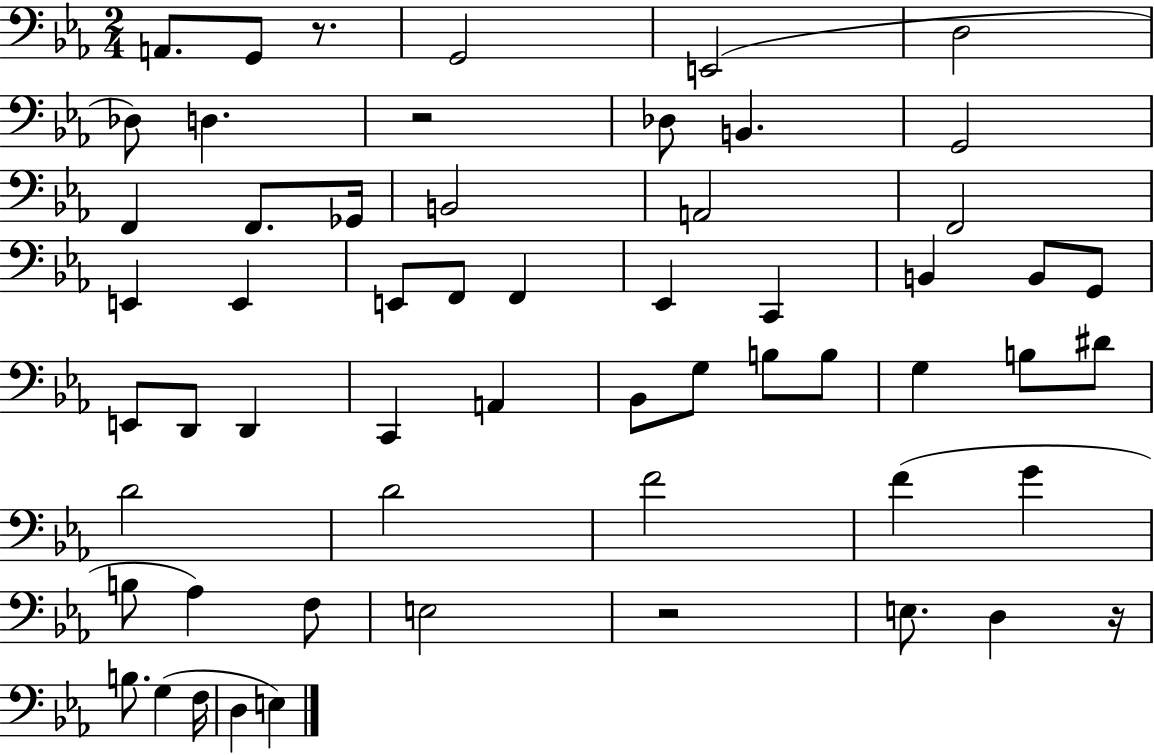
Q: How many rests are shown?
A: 4